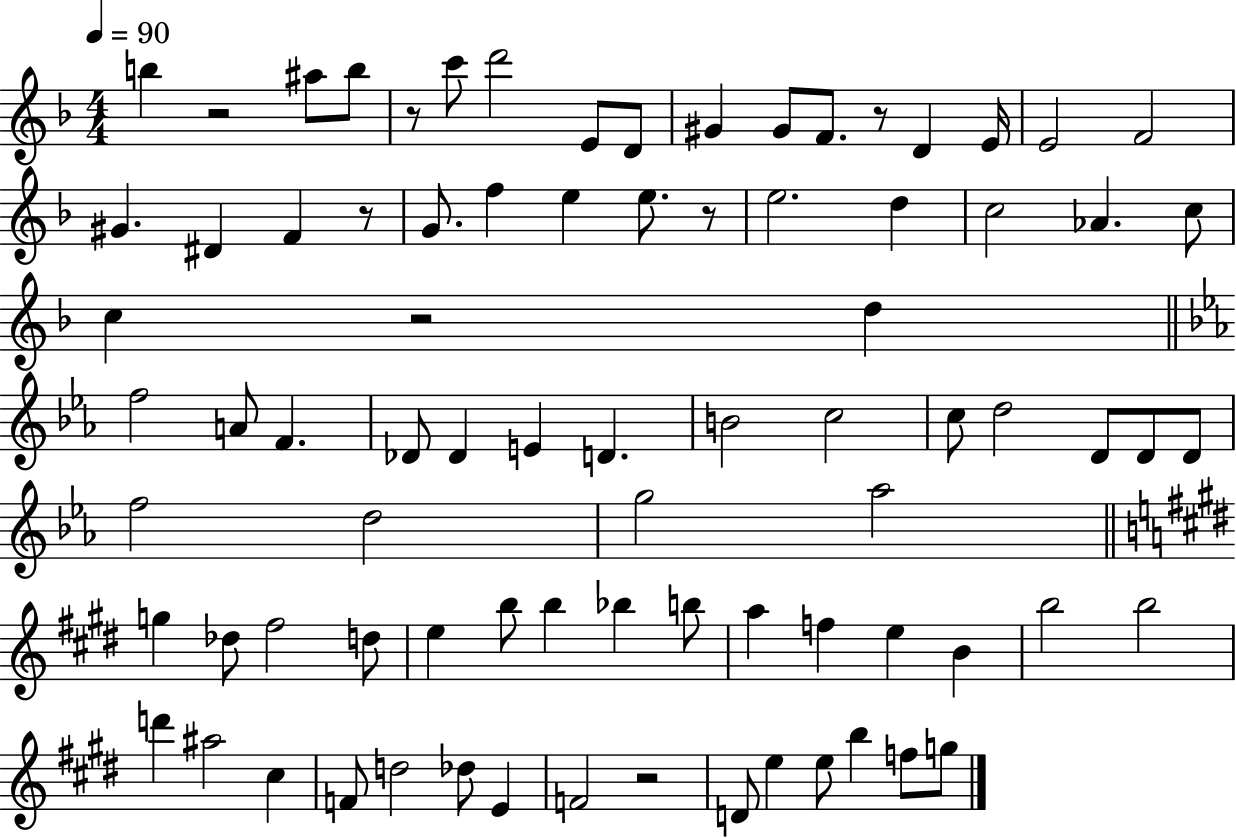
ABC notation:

X:1
T:
M:4/4
L:1/8
Q:1/4=90
K:F
=b2 z4 ^a =b | z c' d'4 E D | ^G2 ^G F3/2 z D2 E/2 | E4 F4 |
^G3 ^D2 F2 z | G3/2 f2 e2 e3/2 z | e6 d2 | c4 _A3 c |
c2 z4 d2 ||
K:Eb
f4 =A F3 | _D _D2 =E2 =D3 | =B4 c4 | c d4 D D D |
f4 d4 | g4 a4 ||
K:E
=g2 _d f4 =d | e2 b b2 _b2 =b | a2 =f2 e2 B2 | b4 b4 |
=d'2 ^a4 c2 | =F =d4 _d E2 | =F4 z4 | =D e2 e b2 =f =g |]